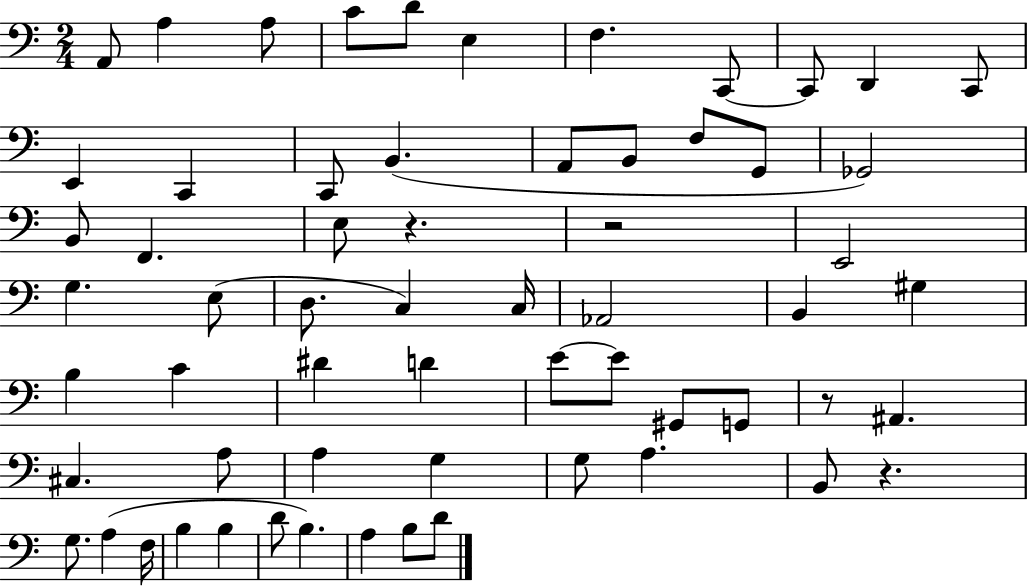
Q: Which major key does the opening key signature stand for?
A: C major